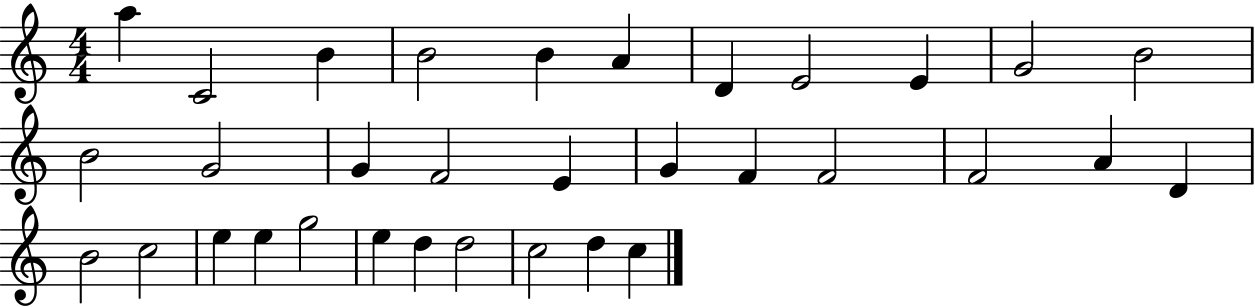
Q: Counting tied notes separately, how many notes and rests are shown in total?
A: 33